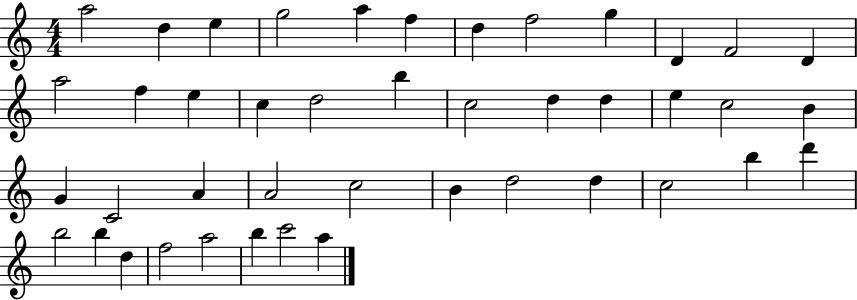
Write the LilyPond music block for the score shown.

{
  \clef treble
  \numericTimeSignature
  \time 4/4
  \key c \major
  a''2 d''4 e''4 | g''2 a''4 f''4 | d''4 f''2 g''4 | d'4 f'2 d'4 | \break a''2 f''4 e''4 | c''4 d''2 b''4 | c''2 d''4 d''4 | e''4 c''2 b'4 | \break g'4 c'2 a'4 | a'2 c''2 | b'4 d''2 d''4 | c''2 b''4 d'''4 | \break b''2 b''4 d''4 | f''2 a''2 | b''4 c'''2 a''4 | \bar "|."
}